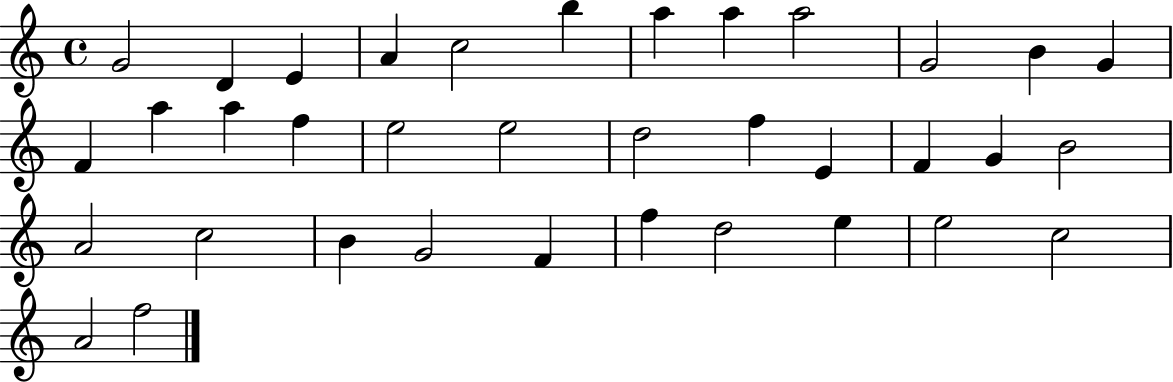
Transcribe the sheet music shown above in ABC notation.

X:1
T:
M:C
L:1/8
K:C
G4 D2 E2 | A2 c4 b2 | a2 a2 a4 | G4 B2 G2 |
F2 a2 a2 f2 | e4 e4 | d4 f2 E2 | F2 G2 B4 |
A4 c4 | B2 G4 F2 | f2 d4 e2 | e4 c4 |
A4 f4 |]